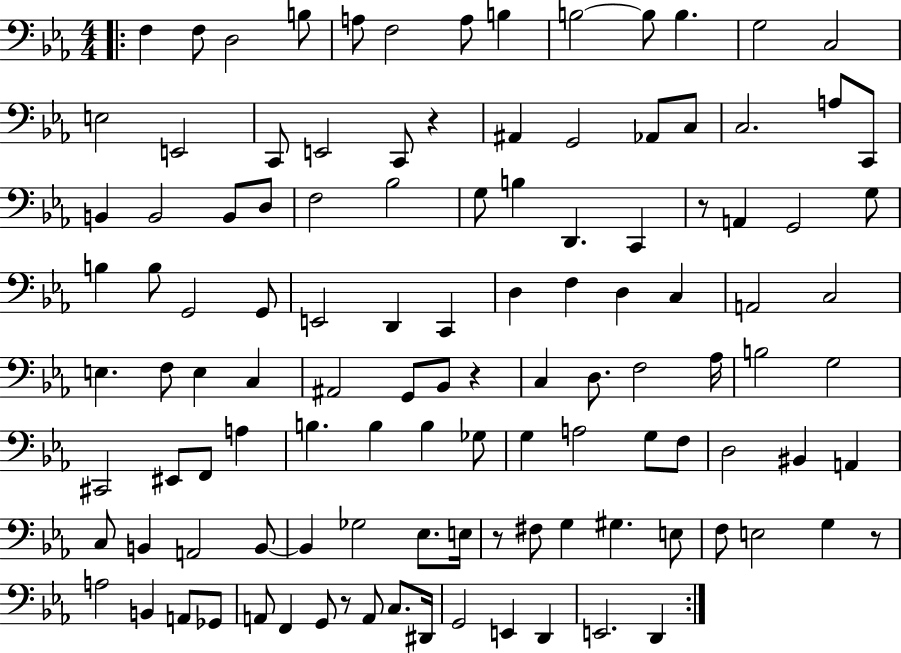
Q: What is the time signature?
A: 4/4